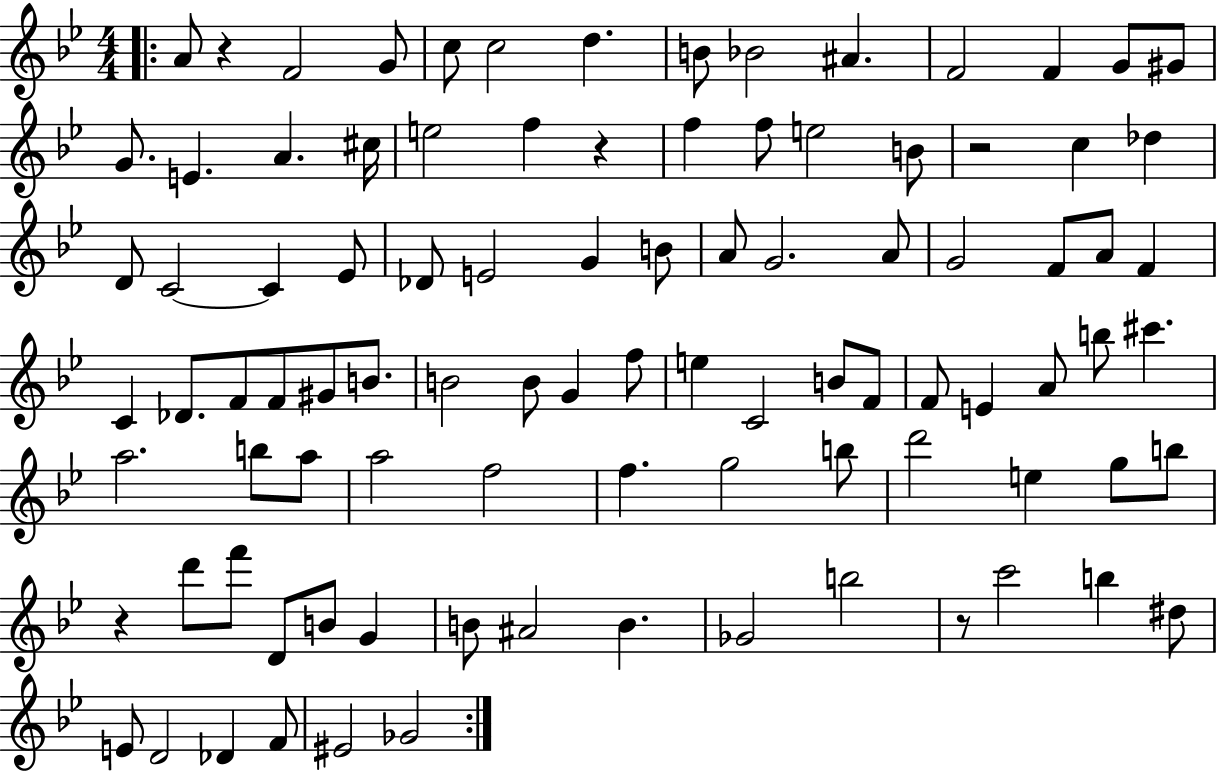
X:1
T:
M:4/4
L:1/8
K:Bb
|: A z2 F4 G | c c4 d3 | =B _B4 ^A3 | F4 F2 G ^G |
G3/2 =E3 A3 ^c/2 | =e4 f2 z2 | f2 f =e4 =B | z4 c2 _d2 |
D C4- C2 E | _D =E4 G2 =B | A G6 A | G4 F A F2 |
C2 _D3/2 F F ^G =B3/2 | =B4 =B G2 f | =e2 C4 =B F | F =E2 A =b ^c'3 |
a6 =b a | a4 f4 | f3 g4 =b | d'4 =e2 g =b |
z2 d' f' D =B G2 | =B ^A4 =B3 | _G4 =b4 | z c'4 =b2 ^d |
=E D4 _D2 F | ^E4 _G4 :|